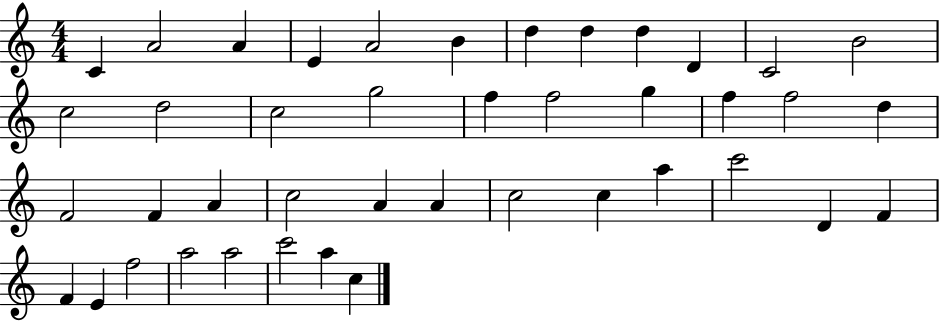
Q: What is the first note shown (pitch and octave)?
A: C4